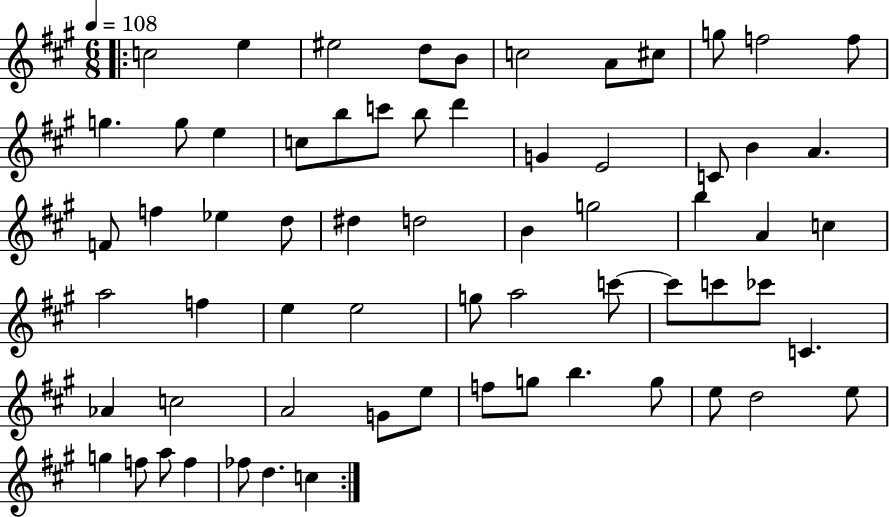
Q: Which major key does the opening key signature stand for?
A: A major